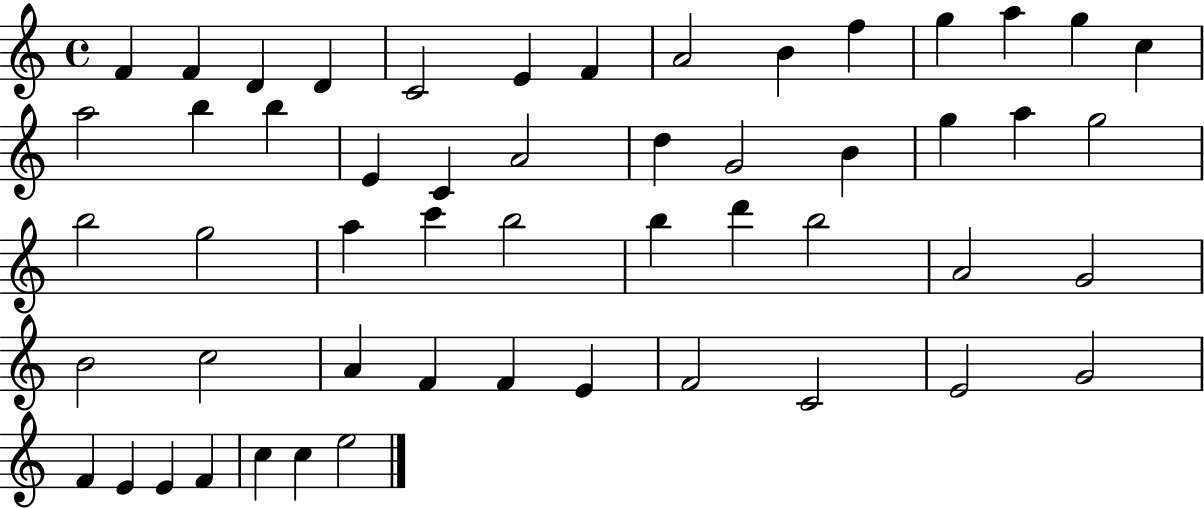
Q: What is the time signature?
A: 4/4